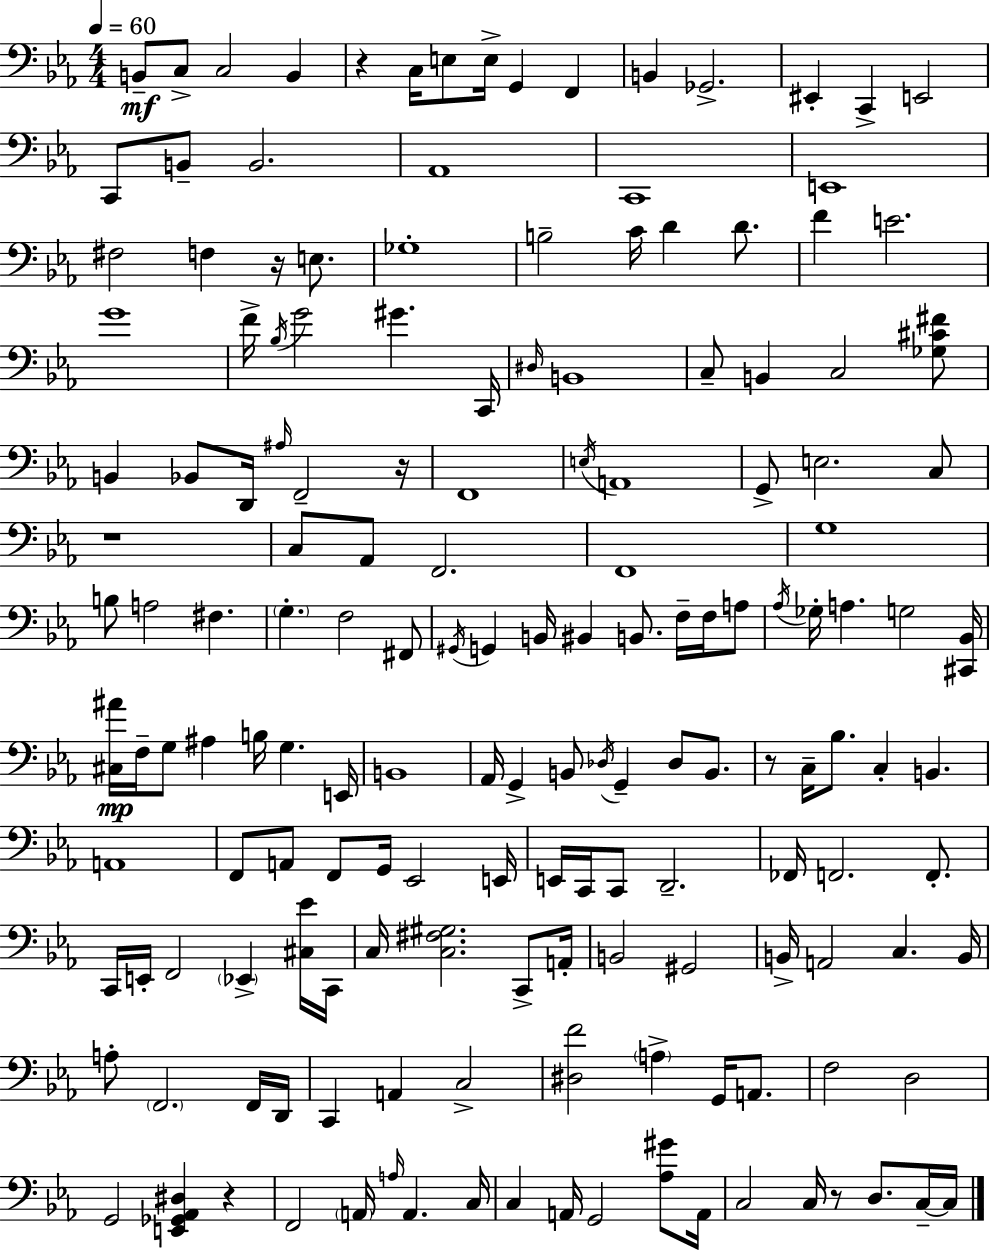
B2/e C3/e C3/h B2/q R/q C3/s E3/e E3/s G2/q F2/q B2/q Gb2/h. E#2/q C2/q E2/h C2/e B2/e B2/h. Ab2/w C2/w E2/w F#3/h F3/q R/s E3/e. Gb3/w B3/h C4/s D4/q D4/e. F4/q E4/h. G4/w F4/s {Bb3/s} G4/h G#4/q. C2/s {D#3/s} B2/w C3/e B2/q C3/h [Gb3,C#4,F#4]/e B2/q Bb2/e D2/s {A#3/s} F2/h R/s F2/w {E3/s} A2/w G2/e E3/h. C3/e R/w C3/e Ab2/e F2/h. F2/w G3/w B3/e A3/h F#3/q. G3/q. F3/h F#2/e {G#2/s} G2/q B2/s B#2/q B2/e. F3/s F3/s A3/e {Ab3/s} Gb3/s A3/q. G3/h [C#2,Bb2]/s [C#3,A#4]/s F3/s G3/e A#3/q B3/s G3/q. E2/s B2/w Ab2/s G2/q B2/e {Db3/s} G2/q Db3/e B2/e. R/e C3/s Bb3/e. C3/q B2/q. A2/w F2/e A2/e F2/e G2/s Eb2/h E2/s E2/s C2/s C2/e D2/h. Fb2/s F2/h. F2/e. C2/s E2/s F2/h Eb2/q [C#3,Eb4]/s C2/s C3/s [C3,F#3,G#3]/h. C2/e A2/s B2/h G#2/h B2/s A2/h C3/q. B2/s A3/e F2/h. F2/s D2/s C2/q A2/q C3/h [D#3,F4]/h A3/q G2/s A2/e. F3/h D3/h G2/h [E2,Gb2,Ab2,D#3]/q R/q F2/h A2/s {A3/s} A2/q. C3/s C3/q A2/s G2/h [Ab3,G#4]/e A2/s C3/h C3/s R/e D3/e. C3/s C3/s